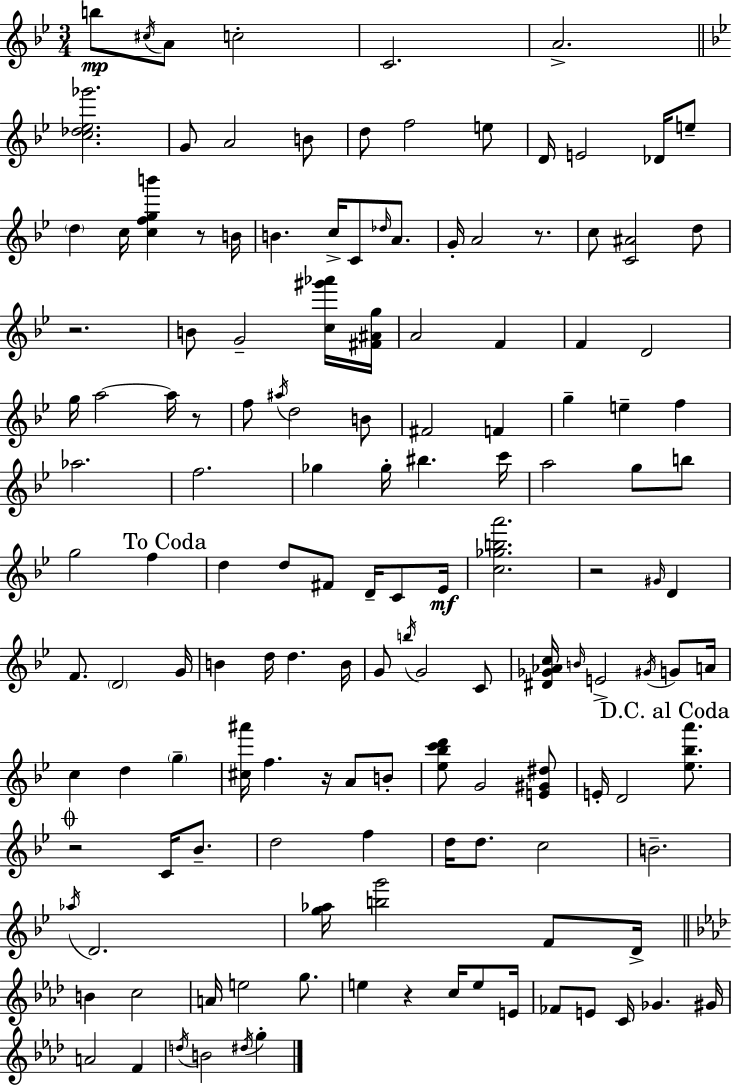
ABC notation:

X:1
T:
M:3/4
L:1/8
K:Gm
!mp!=b {/^c/2} A .=c4 | C6 | !accent!A6 ||
K:Bb
[c_de_g']6 | G A4 =B | d f4 =e | D/2 =E4 _D/2 !tenuto!=e |
d2 c/2 [cfg=b']2 z =B/2 | =B3 !accent!c/2 C {_d/2} A3/2 | .G/2 A4 z3/2 | c [C^A]4 d |
z6 | =B !tenuto!G4 [c^g'_a']/2 [^F^A=g]/2 | A4 F2 | F2 D4 |
g/2 a4- a/2 z | f {/^a/2} d4 =B | ^F4 =F2 | !tenuto!g2 !tenuto!=e2 f2 |
_a6 | f6 | _g2 ._g/2 ^b3 c'/2 | a4 g =b |
g4 f2 "^To Coda"| d2 d ^F !tenuto!D/2 C !mf!E/2 | [c_g=ba']6 | z4 {^G/2} D2 |
F3/2 D4 G/2 | =B2 d/2 d3 =B/2 | G {/=b/2} G4 C | [^D_G_Ac]/2 {=B/2} !accent!=E4 {/^G/2} =G =A/2 |
c2 d2 !tenuto!g2 | [^c^a']/2 f3 z/2 =A .=B | [ebc'd'] G4 [=E^G^d] | .=E/2 D4 [_eba']3/2 "^D.C. al Coda"|
!coda!z4 C/2 !tenuto!B3/2 | d4 f2 | d/2 d3/2 c4 | !tenuto!=B6 |
{/_a/2} D6 | [g_a]/2 [=bg']4 F !accent!D/2 ||
K:Fm
=B2 c4 | =A/2 =e4 g3/2 | =e2 z2 c/2 =e =E/2 | _F =E C/2 _G3 ^G/2 |
=A4 F2 | {/=d/2} =B4 {/^d/2} .g2 |]